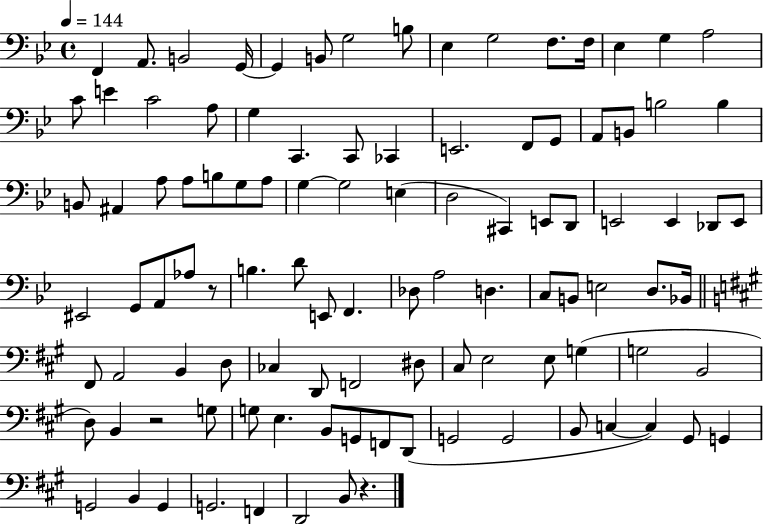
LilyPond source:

{
  \clef bass
  \time 4/4
  \defaultTimeSignature
  \key bes \major
  \tempo 4 = 144
  f,4 a,8. b,2 g,16~ | g,4 b,8 g2 b8 | ees4 g2 f8. f16 | ees4 g4 a2 | \break c'8 e'4 c'2 a8 | g4 c,4. c,8 ces,4 | e,2. f,8 g,8 | a,8 b,8 b2 b4 | \break b,8 ais,4 a8 a8 b8 g8 a8 | g4~ g2 e4( | d2 cis,4) e,8 d,8 | e,2 e,4 des,8 e,8 | \break eis,2 g,8 a,8 aes8 r8 | b4. d'8 e,8 f,4. | des8 a2 d4. | c8 b,8 e2 d8. bes,16 | \break \bar "||" \break \key a \major fis,8 a,2 b,4 d8 | ces4 d,8 f,2 dis8 | cis8 e2 e8 g4( | g2 b,2 | \break d8) b,4 r2 g8 | g8 e4. b,8 g,8 f,8 d,8( | g,2 g,2 | b,8 c4~ c4) gis,8 g,4 | \break g,2 b,4 g,4 | g,2. f,4 | d,2 b,8 r4. | \bar "|."
}